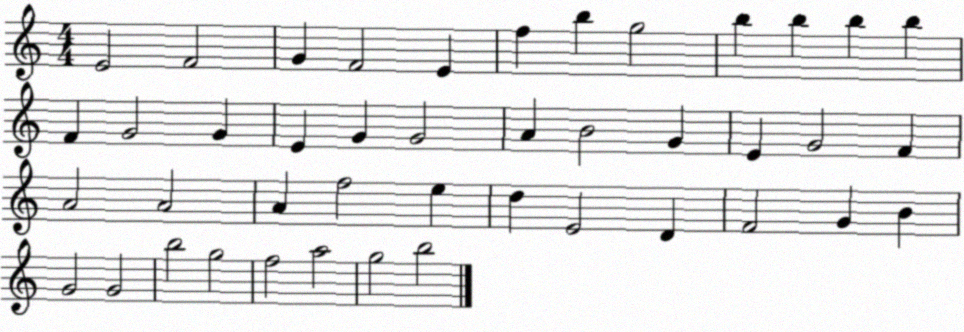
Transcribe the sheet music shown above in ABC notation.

X:1
T:
M:4/4
L:1/8
K:C
E4 F4 | G2 F4 E2 | f2 b2 g4 | b2 b2 b2 b2 |
F2 G4 G2 | E2 G2 G4 | A2 B4 G2 | E2 G4 F2 |
A4 A4 | A2 f4 e2 | d2 E4 D2 | F4 G2 B2 |
G4 G4 | b4 g4 | f4 a4 | g4 b4 |]